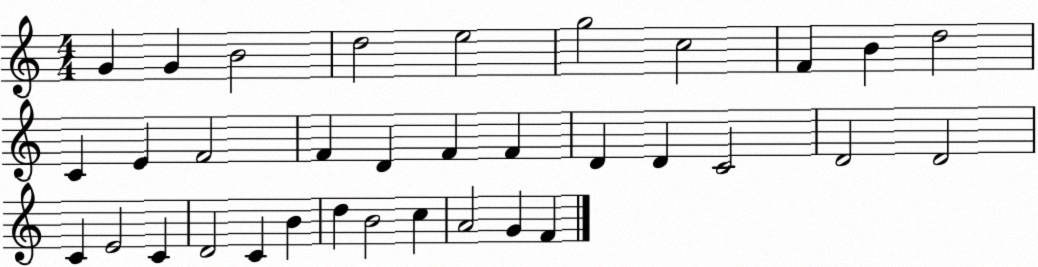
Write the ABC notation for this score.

X:1
T:
M:4/4
L:1/8
K:C
G2 G2 B4 | d4 e4 | g4 c4 | F2 B2 d4 |
C2 E2 F4 | F2 D2 F2 F2 | D2 D2 C4 | D4 D4 |
C2 E4 C2 | D4 C2 B2 | d2 B4 c2 | A4 G2 F2 |]